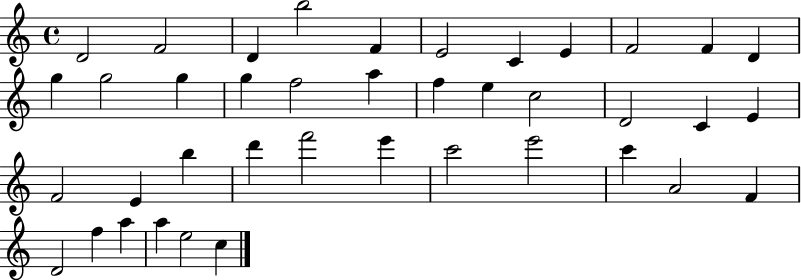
D4/h F4/h D4/q B5/h F4/q E4/h C4/q E4/q F4/h F4/q D4/q G5/q G5/h G5/q G5/q F5/h A5/q F5/q E5/q C5/h D4/h C4/q E4/q F4/h E4/q B5/q D6/q F6/h E6/q C6/h E6/h C6/q A4/h F4/q D4/h F5/q A5/q A5/q E5/h C5/q